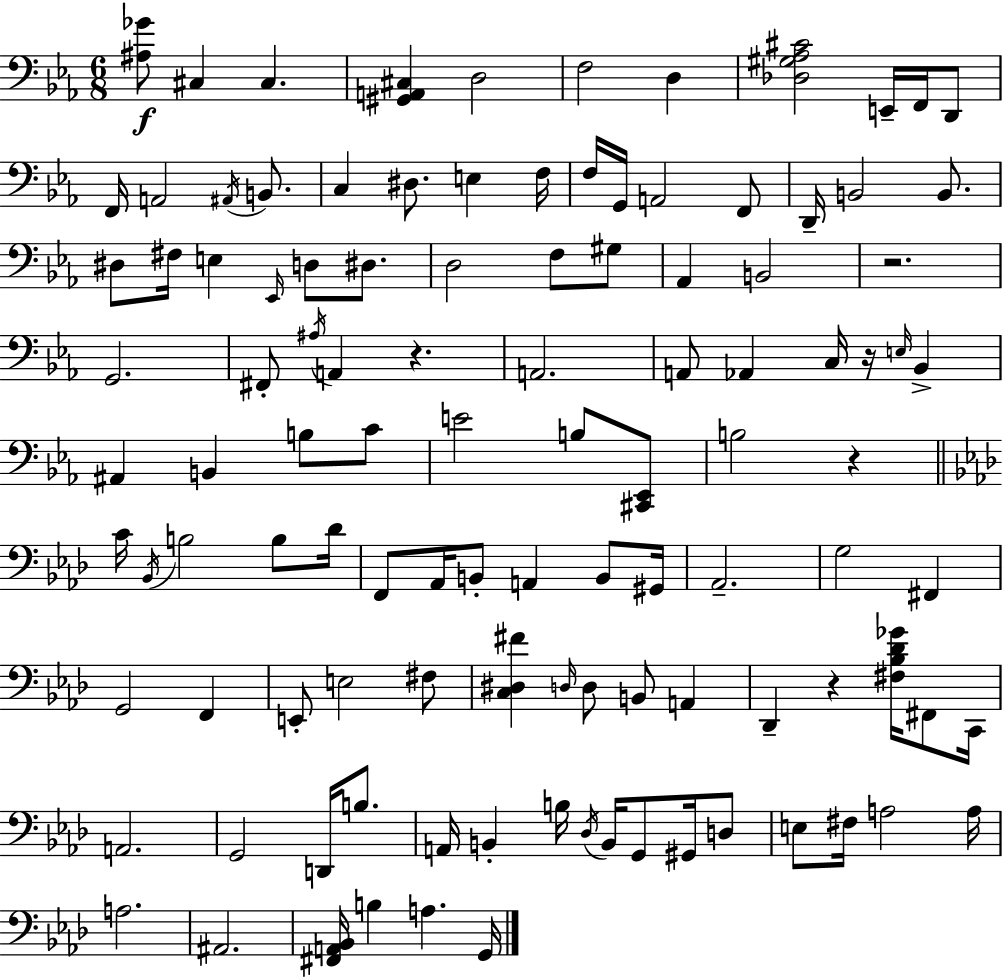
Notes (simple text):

[A#3,Gb4]/e C#3/q C#3/q. [G#2,A2,C#3]/q D3/h F3/h D3/q [Db3,G#3,Ab3,C#4]/h E2/s F2/s D2/e F2/s A2/h {A#2/s} B2/e. C3/q D#3/e. E3/q F3/s F3/s G2/s A2/h F2/e D2/s B2/h B2/e. D#3/e F#3/s E3/q {Eb2/s} D3/e D#3/e. D3/h F3/e G#3/e Ab2/q B2/h R/h. G2/h. F#2/e {A#3/s} A2/q R/q. A2/h. A2/e Ab2/q C3/s R/s {E3/s} Bb2/q A#2/q B2/q B3/e C4/e E4/h B3/e [C#2,Eb2]/e B3/h R/q C4/s {Bb2/s} B3/h B3/e Db4/s F2/e Ab2/s B2/e A2/q B2/e G#2/s Ab2/h. G3/h F#2/q G2/h F2/q E2/e E3/h F#3/e [C3,D#3,F#4]/q {D3/s} D3/e B2/e A2/q Db2/q R/q [F#3,Bb3,Db4,Gb4]/s F#2/e C2/s A2/h. G2/h D2/s B3/e. A2/s B2/q B3/s {Db3/s} B2/s G2/e G#2/s D3/e E3/e F#3/s A3/h A3/s A3/h. A#2/h. [F#2,A2,Bb2]/s B3/q A3/q. G2/s